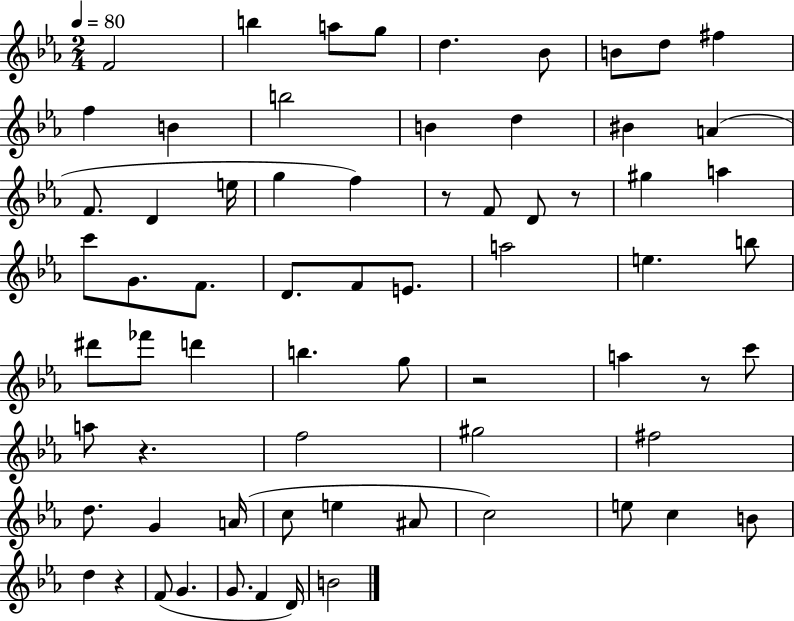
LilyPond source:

{
  \clef treble
  \numericTimeSignature
  \time 2/4
  \key ees \major
  \tempo 4 = 80
  f'2 | b''4 a''8 g''8 | d''4. bes'8 | b'8 d''8 fis''4 | \break f''4 b'4 | b''2 | b'4 d''4 | bis'4 a'4( | \break f'8. d'4 e''16 | g''4 f''4) | r8 f'8 d'8 r8 | gis''4 a''4 | \break c'''8 g'8. f'8. | d'8. f'8 e'8. | a''2 | e''4. b''8 | \break dis'''8 fes'''8 d'''4 | b''4. g''8 | r2 | a''4 r8 c'''8 | \break a''8 r4. | f''2 | gis''2 | fis''2 | \break d''8. g'4 a'16( | c''8 e''4 ais'8 | c''2) | e''8 c''4 b'8 | \break d''4 r4 | f'8( g'4. | g'8. f'4 d'16) | b'2 | \break \bar "|."
}